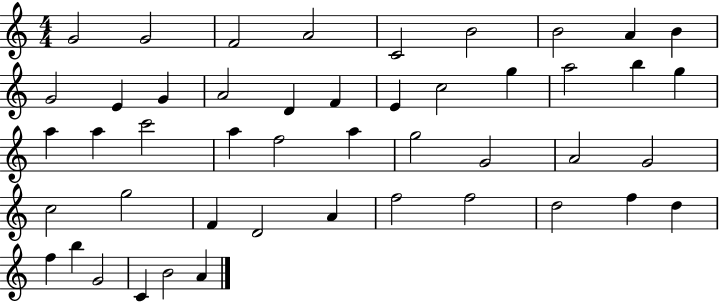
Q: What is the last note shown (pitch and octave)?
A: A4